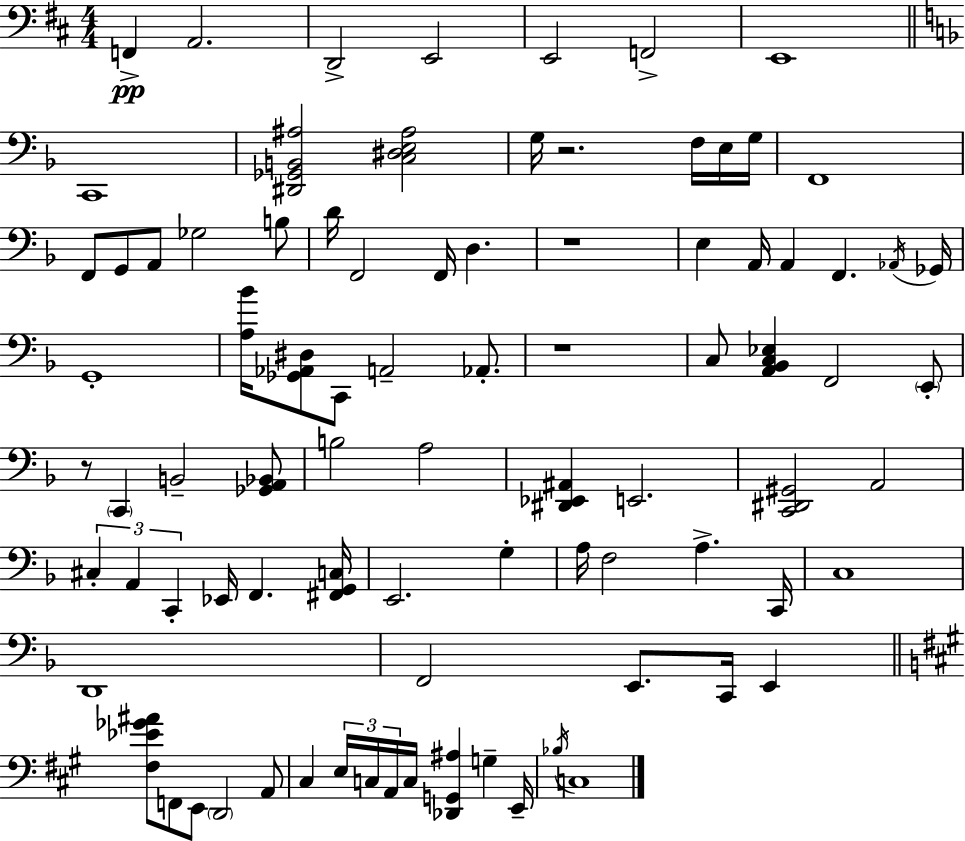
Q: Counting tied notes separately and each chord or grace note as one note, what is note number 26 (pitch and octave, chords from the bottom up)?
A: A2